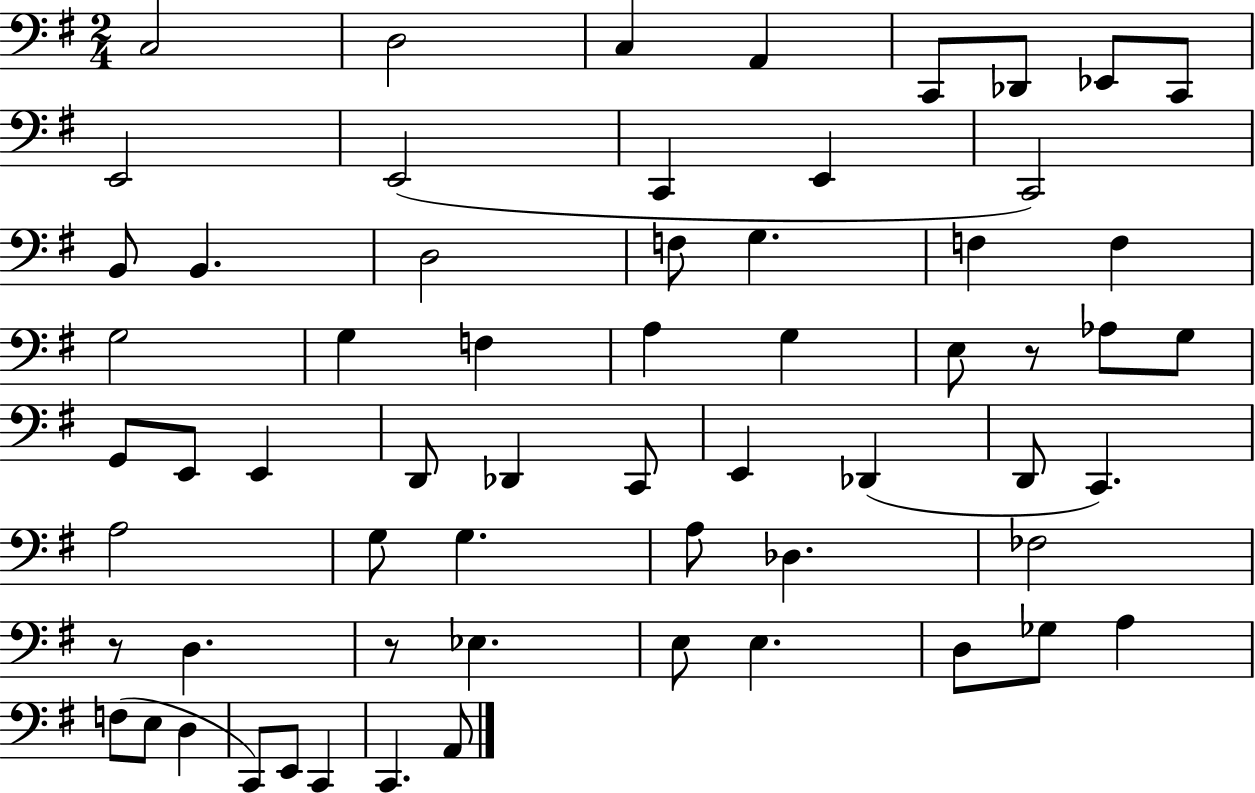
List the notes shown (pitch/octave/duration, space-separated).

C3/h D3/h C3/q A2/q C2/e Db2/e Eb2/e C2/e E2/h E2/h C2/q E2/q C2/h B2/e B2/q. D3/h F3/e G3/q. F3/q F3/q G3/h G3/q F3/q A3/q G3/q E3/e R/e Ab3/e G3/e G2/e E2/e E2/q D2/e Db2/q C2/e E2/q Db2/q D2/e C2/q. A3/h G3/e G3/q. A3/e Db3/q. Fb3/h R/e D3/q. R/e Eb3/q. E3/e E3/q. D3/e Gb3/e A3/q F3/e E3/e D3/q C2/e E2/e C2/q C2/q. A2/e